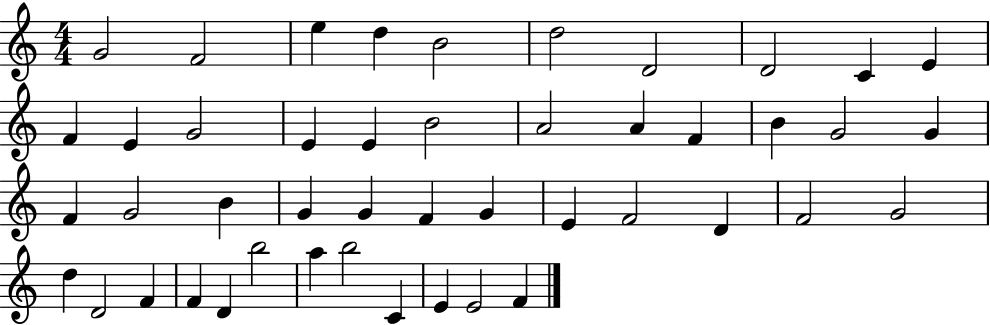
X:1
T:
M:4/4
L:1/8
K:C
G4 F4 | e2 d2 B4 | d4 D4 | D4 C2 E2 |
F2 E2 G4 | E2 E2 B4 | A4 A2 F2 | B2 G4 G2 |
F2 G4 B2 | G2 G2 F2 G2 | E2 F4 D2 | F4 G4 |
d2 D4 F2 | F2 D2 b4 | a2 b4 C2 | E2 E4 F2 |]